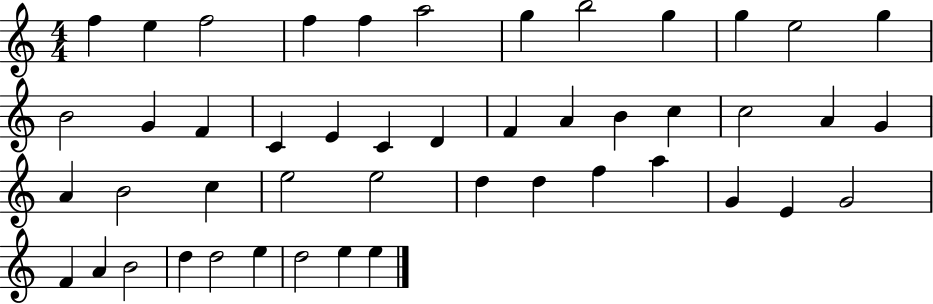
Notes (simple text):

F5/q E5/q F5/h F5/q F5/q A5/h G5/q B5/h G5/q G5/q E5/h G5/q B4/h G4/q F4/q C4/q E4/q C4/q D4/q F4/q A4/q B4/q C5/q C5/h A4/q G4/q A4/q B4/h C5/q E5/h E5/h D5/q D5/q F5/q A5/q G4/q E4/q G4/h F4/q A4/q B4/h D5/q D5/h E5/q D5/h E5/q E5/q